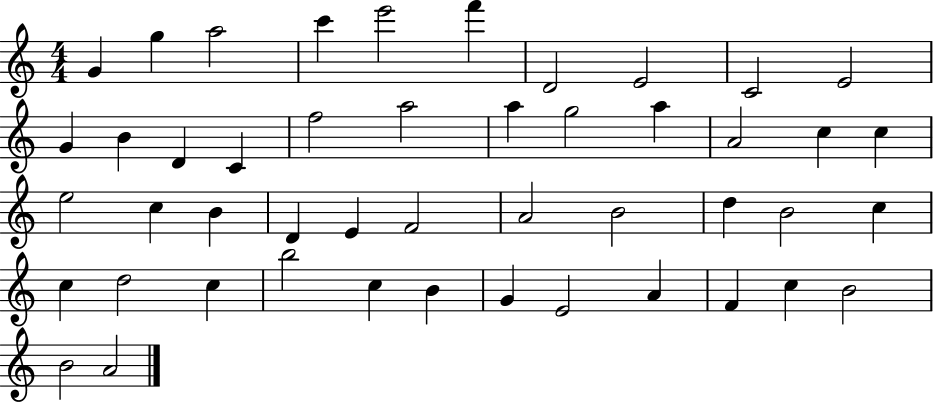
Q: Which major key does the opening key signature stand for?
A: C major